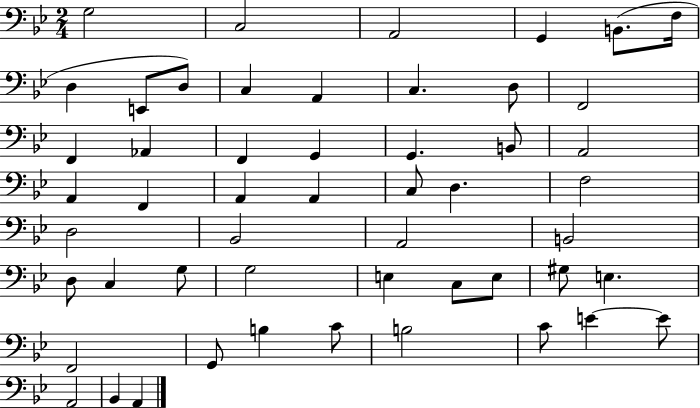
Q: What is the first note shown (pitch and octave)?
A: G3